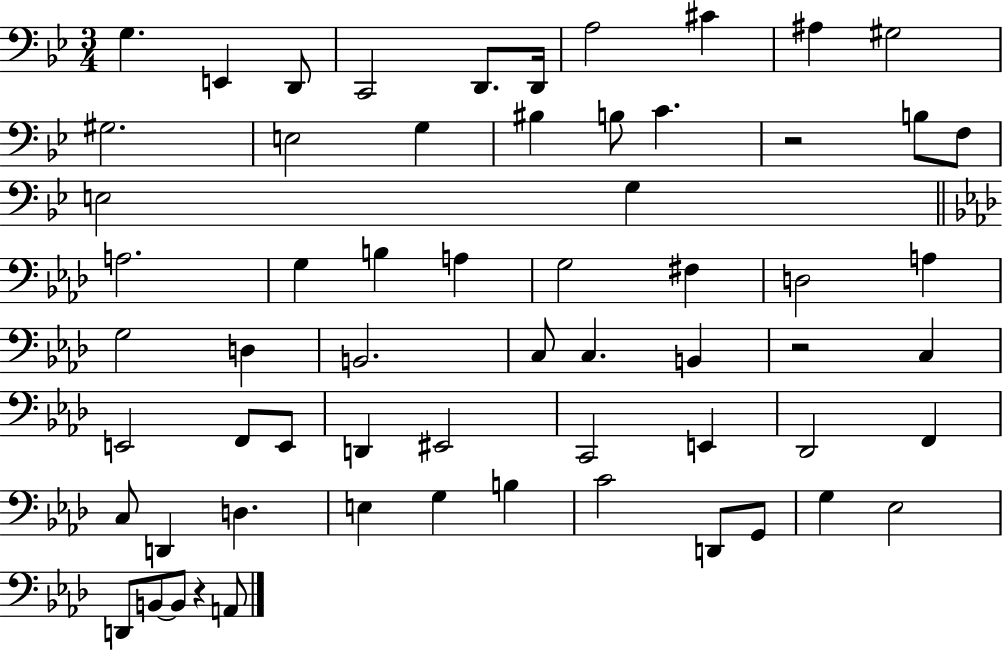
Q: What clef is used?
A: bass